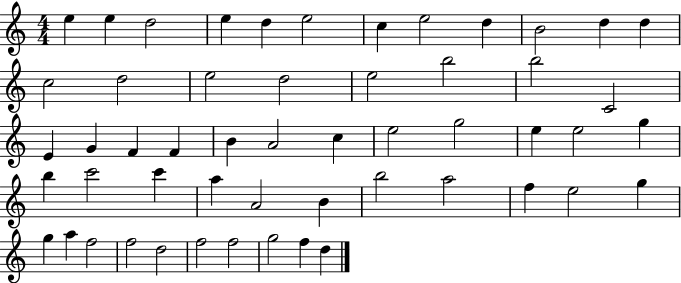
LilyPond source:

{
  \clef treble
  \numericTimeSignature
  \time 4/4
  \key c \major
  e''4 e''4 d''2 | e''4 d''4 e''2 | c''4 e''2 d''4 | b'2 d''4 d''4 | \break c''2 d''2 | e''2 d''2 | e''2 b''2 | b''2 c'2 | \break e'4 g'4 f'4 f'4 | b'4 a'2 c''4 | e''2 g''2 | e''4 e''2 g''4 | \break b''4 c'''2 c'''4 | a''4 a'2 b'4 | b''2 a''2 | f''4 e''2 g''4 | \break g''4 a''4 f''2 | f''2 d''2 | f''2 f''2 | g''2 f''4 d''4 | \break \bar "|."
}